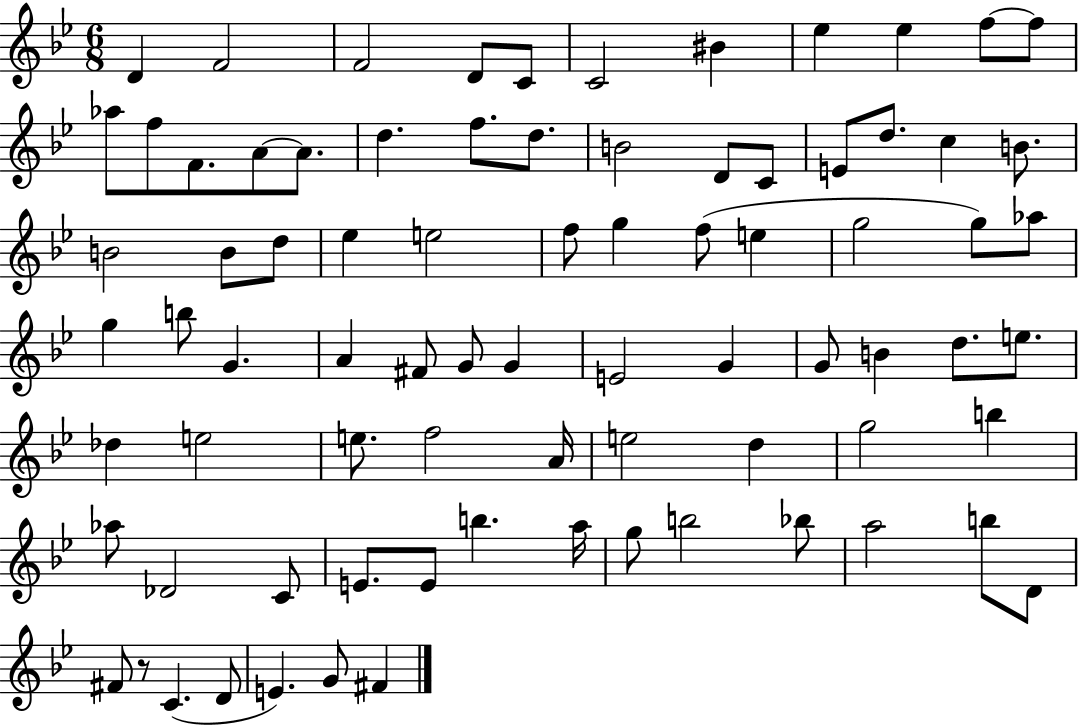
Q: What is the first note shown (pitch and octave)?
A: D4